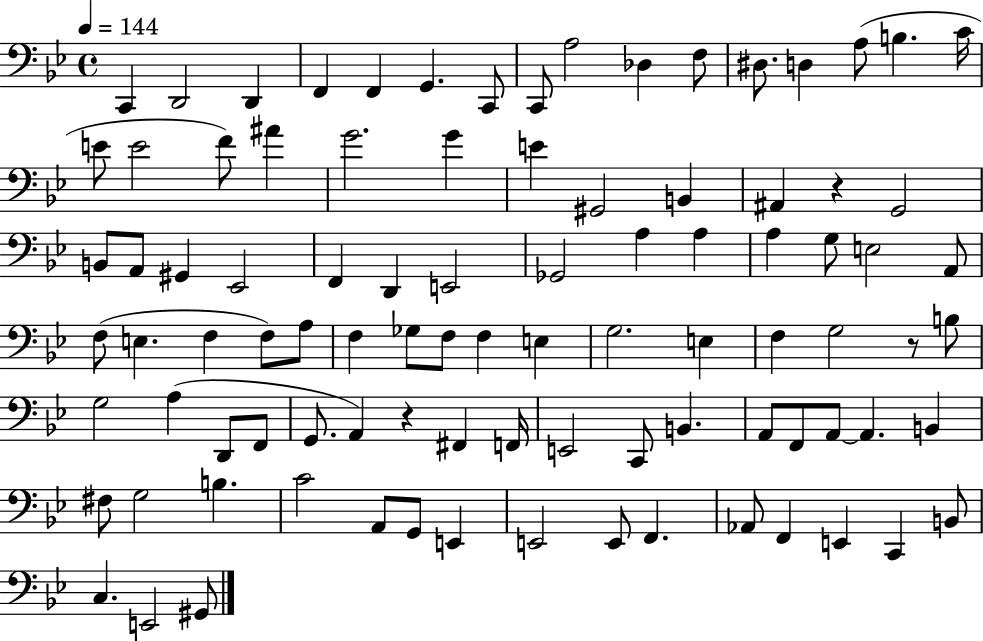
C2/q D2/h D2/q F2/q F2/q G2/q. C2/e C2/e A3/h Db3/q F3/e D#3/e. D3/q A3/e B3/q. C4/s E4/e E4/h F4/e A#4/q G4/h. G4/q E4/q G#2/h B2/q A#2/q R/q G2/h B2/e A2/e G#2/q Eb2/h F2/q D2/q E2/h Gb2/h A3/q A3/q A3/q G3/e E3/h A2/e F3/e E3/q. F3/q F3/e A3/e F3/q Gb3/e F3/e F3/q E3/q G3/h. E3/q F3/q G3/h R/e B3/e G3/h A3/q D2/e F2/e G2/e. A2/q R/q F#2/q F2/s E2/h C2/e B2/q. A2/e F2/e A2/e A2/q. B2/q F#3/e G3/h B3/q. C4/h A2/e G2/e E2/q E2/h E2/e F2/q. Ab2/e F2/q E2/q C2/q B2/e C3/q. E2/h G#2/e